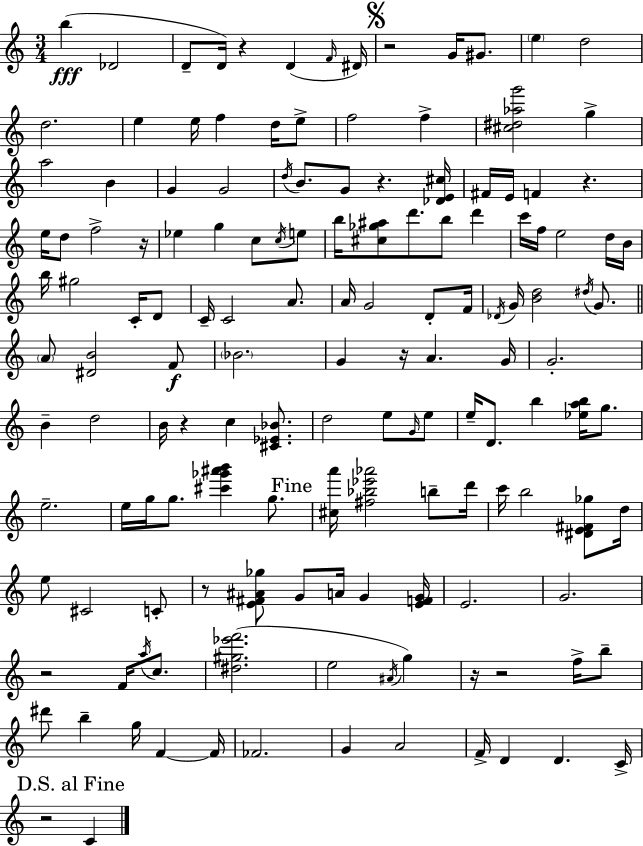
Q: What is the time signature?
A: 3/4